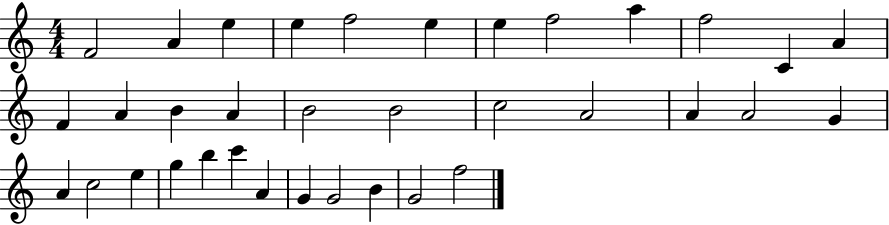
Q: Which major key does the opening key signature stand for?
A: C major